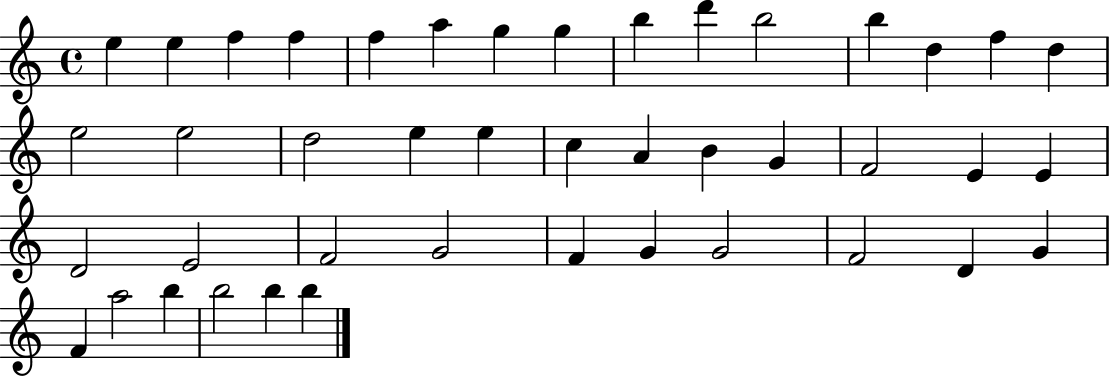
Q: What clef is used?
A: treble